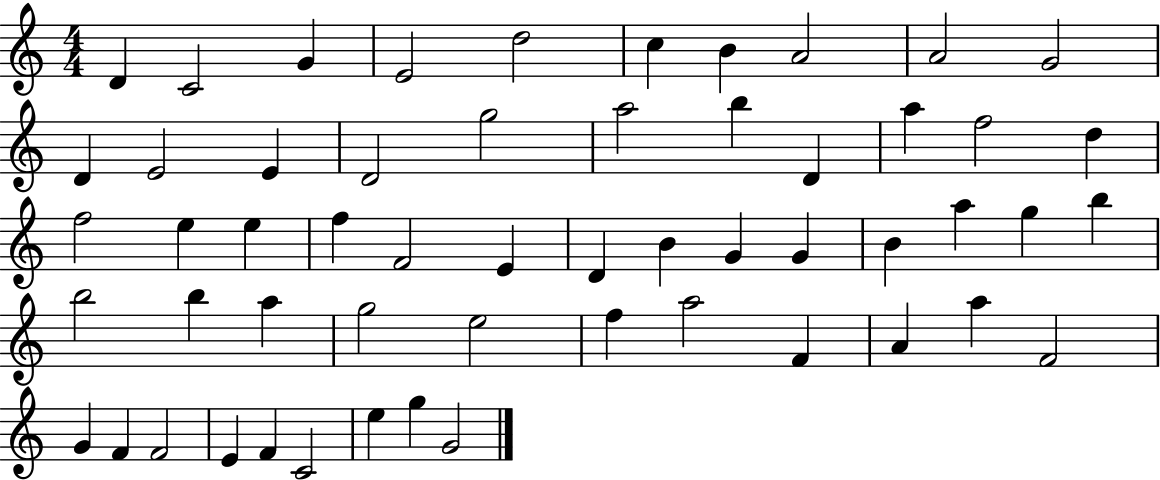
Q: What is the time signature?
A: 4/4